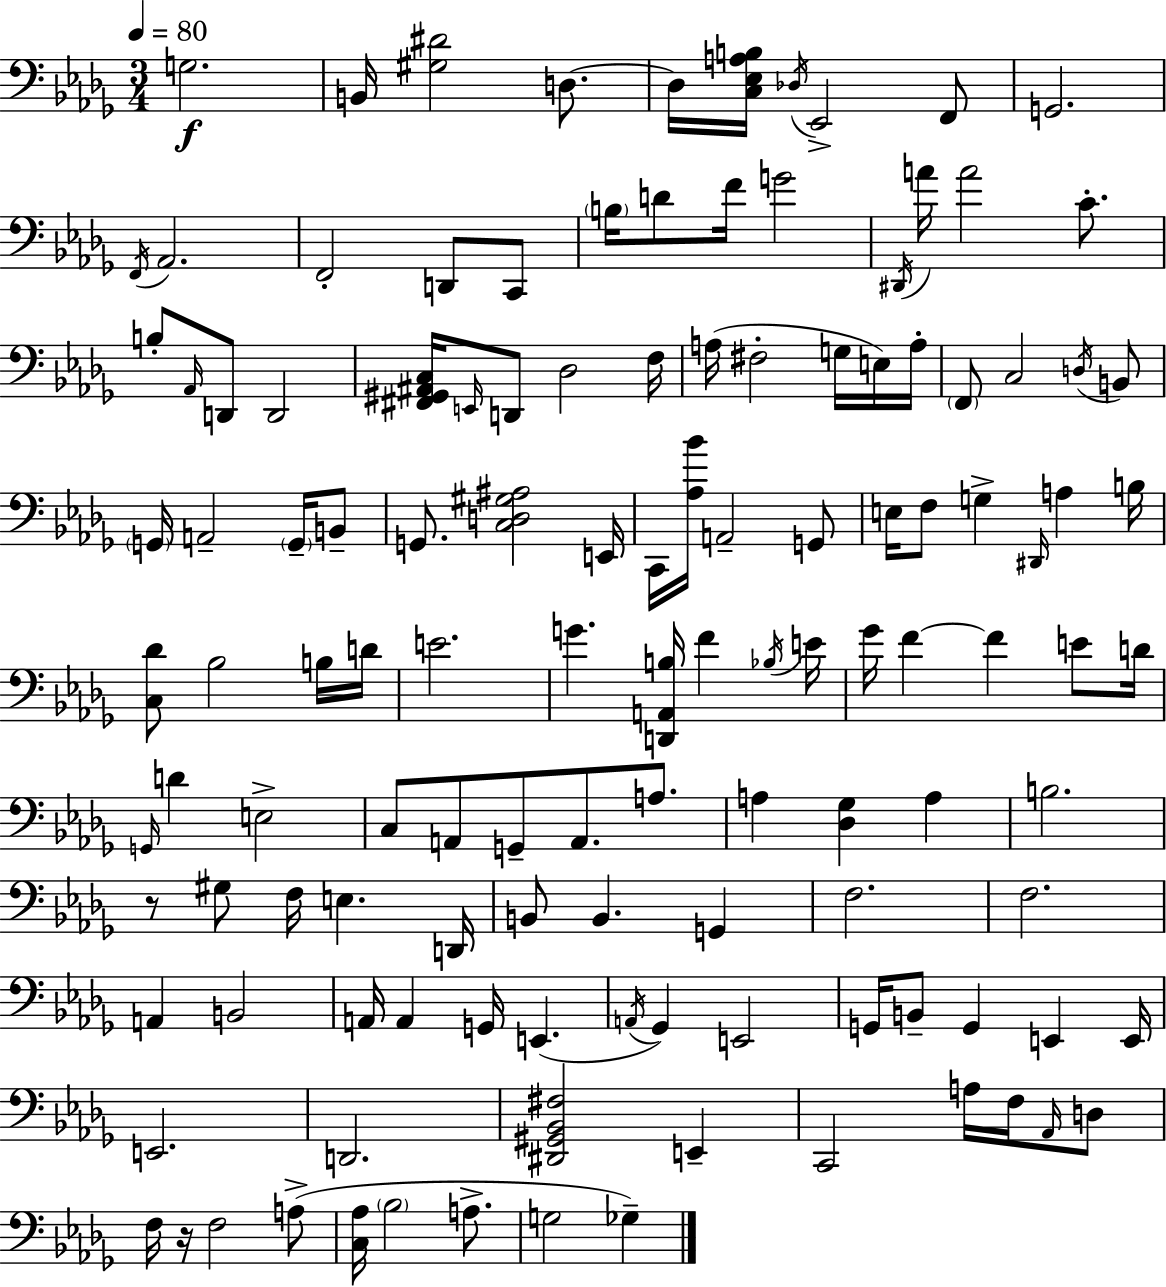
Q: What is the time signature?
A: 3/4